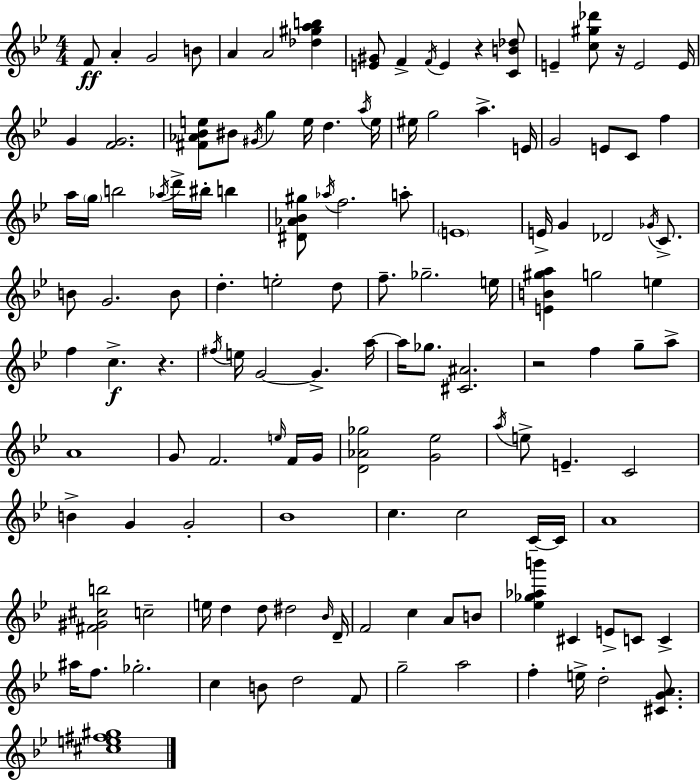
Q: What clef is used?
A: treble